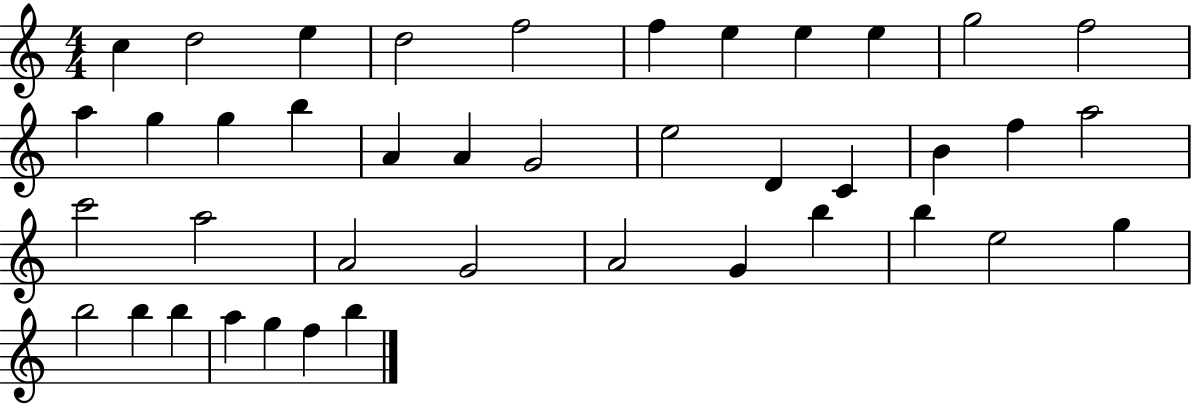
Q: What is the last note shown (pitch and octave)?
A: B5